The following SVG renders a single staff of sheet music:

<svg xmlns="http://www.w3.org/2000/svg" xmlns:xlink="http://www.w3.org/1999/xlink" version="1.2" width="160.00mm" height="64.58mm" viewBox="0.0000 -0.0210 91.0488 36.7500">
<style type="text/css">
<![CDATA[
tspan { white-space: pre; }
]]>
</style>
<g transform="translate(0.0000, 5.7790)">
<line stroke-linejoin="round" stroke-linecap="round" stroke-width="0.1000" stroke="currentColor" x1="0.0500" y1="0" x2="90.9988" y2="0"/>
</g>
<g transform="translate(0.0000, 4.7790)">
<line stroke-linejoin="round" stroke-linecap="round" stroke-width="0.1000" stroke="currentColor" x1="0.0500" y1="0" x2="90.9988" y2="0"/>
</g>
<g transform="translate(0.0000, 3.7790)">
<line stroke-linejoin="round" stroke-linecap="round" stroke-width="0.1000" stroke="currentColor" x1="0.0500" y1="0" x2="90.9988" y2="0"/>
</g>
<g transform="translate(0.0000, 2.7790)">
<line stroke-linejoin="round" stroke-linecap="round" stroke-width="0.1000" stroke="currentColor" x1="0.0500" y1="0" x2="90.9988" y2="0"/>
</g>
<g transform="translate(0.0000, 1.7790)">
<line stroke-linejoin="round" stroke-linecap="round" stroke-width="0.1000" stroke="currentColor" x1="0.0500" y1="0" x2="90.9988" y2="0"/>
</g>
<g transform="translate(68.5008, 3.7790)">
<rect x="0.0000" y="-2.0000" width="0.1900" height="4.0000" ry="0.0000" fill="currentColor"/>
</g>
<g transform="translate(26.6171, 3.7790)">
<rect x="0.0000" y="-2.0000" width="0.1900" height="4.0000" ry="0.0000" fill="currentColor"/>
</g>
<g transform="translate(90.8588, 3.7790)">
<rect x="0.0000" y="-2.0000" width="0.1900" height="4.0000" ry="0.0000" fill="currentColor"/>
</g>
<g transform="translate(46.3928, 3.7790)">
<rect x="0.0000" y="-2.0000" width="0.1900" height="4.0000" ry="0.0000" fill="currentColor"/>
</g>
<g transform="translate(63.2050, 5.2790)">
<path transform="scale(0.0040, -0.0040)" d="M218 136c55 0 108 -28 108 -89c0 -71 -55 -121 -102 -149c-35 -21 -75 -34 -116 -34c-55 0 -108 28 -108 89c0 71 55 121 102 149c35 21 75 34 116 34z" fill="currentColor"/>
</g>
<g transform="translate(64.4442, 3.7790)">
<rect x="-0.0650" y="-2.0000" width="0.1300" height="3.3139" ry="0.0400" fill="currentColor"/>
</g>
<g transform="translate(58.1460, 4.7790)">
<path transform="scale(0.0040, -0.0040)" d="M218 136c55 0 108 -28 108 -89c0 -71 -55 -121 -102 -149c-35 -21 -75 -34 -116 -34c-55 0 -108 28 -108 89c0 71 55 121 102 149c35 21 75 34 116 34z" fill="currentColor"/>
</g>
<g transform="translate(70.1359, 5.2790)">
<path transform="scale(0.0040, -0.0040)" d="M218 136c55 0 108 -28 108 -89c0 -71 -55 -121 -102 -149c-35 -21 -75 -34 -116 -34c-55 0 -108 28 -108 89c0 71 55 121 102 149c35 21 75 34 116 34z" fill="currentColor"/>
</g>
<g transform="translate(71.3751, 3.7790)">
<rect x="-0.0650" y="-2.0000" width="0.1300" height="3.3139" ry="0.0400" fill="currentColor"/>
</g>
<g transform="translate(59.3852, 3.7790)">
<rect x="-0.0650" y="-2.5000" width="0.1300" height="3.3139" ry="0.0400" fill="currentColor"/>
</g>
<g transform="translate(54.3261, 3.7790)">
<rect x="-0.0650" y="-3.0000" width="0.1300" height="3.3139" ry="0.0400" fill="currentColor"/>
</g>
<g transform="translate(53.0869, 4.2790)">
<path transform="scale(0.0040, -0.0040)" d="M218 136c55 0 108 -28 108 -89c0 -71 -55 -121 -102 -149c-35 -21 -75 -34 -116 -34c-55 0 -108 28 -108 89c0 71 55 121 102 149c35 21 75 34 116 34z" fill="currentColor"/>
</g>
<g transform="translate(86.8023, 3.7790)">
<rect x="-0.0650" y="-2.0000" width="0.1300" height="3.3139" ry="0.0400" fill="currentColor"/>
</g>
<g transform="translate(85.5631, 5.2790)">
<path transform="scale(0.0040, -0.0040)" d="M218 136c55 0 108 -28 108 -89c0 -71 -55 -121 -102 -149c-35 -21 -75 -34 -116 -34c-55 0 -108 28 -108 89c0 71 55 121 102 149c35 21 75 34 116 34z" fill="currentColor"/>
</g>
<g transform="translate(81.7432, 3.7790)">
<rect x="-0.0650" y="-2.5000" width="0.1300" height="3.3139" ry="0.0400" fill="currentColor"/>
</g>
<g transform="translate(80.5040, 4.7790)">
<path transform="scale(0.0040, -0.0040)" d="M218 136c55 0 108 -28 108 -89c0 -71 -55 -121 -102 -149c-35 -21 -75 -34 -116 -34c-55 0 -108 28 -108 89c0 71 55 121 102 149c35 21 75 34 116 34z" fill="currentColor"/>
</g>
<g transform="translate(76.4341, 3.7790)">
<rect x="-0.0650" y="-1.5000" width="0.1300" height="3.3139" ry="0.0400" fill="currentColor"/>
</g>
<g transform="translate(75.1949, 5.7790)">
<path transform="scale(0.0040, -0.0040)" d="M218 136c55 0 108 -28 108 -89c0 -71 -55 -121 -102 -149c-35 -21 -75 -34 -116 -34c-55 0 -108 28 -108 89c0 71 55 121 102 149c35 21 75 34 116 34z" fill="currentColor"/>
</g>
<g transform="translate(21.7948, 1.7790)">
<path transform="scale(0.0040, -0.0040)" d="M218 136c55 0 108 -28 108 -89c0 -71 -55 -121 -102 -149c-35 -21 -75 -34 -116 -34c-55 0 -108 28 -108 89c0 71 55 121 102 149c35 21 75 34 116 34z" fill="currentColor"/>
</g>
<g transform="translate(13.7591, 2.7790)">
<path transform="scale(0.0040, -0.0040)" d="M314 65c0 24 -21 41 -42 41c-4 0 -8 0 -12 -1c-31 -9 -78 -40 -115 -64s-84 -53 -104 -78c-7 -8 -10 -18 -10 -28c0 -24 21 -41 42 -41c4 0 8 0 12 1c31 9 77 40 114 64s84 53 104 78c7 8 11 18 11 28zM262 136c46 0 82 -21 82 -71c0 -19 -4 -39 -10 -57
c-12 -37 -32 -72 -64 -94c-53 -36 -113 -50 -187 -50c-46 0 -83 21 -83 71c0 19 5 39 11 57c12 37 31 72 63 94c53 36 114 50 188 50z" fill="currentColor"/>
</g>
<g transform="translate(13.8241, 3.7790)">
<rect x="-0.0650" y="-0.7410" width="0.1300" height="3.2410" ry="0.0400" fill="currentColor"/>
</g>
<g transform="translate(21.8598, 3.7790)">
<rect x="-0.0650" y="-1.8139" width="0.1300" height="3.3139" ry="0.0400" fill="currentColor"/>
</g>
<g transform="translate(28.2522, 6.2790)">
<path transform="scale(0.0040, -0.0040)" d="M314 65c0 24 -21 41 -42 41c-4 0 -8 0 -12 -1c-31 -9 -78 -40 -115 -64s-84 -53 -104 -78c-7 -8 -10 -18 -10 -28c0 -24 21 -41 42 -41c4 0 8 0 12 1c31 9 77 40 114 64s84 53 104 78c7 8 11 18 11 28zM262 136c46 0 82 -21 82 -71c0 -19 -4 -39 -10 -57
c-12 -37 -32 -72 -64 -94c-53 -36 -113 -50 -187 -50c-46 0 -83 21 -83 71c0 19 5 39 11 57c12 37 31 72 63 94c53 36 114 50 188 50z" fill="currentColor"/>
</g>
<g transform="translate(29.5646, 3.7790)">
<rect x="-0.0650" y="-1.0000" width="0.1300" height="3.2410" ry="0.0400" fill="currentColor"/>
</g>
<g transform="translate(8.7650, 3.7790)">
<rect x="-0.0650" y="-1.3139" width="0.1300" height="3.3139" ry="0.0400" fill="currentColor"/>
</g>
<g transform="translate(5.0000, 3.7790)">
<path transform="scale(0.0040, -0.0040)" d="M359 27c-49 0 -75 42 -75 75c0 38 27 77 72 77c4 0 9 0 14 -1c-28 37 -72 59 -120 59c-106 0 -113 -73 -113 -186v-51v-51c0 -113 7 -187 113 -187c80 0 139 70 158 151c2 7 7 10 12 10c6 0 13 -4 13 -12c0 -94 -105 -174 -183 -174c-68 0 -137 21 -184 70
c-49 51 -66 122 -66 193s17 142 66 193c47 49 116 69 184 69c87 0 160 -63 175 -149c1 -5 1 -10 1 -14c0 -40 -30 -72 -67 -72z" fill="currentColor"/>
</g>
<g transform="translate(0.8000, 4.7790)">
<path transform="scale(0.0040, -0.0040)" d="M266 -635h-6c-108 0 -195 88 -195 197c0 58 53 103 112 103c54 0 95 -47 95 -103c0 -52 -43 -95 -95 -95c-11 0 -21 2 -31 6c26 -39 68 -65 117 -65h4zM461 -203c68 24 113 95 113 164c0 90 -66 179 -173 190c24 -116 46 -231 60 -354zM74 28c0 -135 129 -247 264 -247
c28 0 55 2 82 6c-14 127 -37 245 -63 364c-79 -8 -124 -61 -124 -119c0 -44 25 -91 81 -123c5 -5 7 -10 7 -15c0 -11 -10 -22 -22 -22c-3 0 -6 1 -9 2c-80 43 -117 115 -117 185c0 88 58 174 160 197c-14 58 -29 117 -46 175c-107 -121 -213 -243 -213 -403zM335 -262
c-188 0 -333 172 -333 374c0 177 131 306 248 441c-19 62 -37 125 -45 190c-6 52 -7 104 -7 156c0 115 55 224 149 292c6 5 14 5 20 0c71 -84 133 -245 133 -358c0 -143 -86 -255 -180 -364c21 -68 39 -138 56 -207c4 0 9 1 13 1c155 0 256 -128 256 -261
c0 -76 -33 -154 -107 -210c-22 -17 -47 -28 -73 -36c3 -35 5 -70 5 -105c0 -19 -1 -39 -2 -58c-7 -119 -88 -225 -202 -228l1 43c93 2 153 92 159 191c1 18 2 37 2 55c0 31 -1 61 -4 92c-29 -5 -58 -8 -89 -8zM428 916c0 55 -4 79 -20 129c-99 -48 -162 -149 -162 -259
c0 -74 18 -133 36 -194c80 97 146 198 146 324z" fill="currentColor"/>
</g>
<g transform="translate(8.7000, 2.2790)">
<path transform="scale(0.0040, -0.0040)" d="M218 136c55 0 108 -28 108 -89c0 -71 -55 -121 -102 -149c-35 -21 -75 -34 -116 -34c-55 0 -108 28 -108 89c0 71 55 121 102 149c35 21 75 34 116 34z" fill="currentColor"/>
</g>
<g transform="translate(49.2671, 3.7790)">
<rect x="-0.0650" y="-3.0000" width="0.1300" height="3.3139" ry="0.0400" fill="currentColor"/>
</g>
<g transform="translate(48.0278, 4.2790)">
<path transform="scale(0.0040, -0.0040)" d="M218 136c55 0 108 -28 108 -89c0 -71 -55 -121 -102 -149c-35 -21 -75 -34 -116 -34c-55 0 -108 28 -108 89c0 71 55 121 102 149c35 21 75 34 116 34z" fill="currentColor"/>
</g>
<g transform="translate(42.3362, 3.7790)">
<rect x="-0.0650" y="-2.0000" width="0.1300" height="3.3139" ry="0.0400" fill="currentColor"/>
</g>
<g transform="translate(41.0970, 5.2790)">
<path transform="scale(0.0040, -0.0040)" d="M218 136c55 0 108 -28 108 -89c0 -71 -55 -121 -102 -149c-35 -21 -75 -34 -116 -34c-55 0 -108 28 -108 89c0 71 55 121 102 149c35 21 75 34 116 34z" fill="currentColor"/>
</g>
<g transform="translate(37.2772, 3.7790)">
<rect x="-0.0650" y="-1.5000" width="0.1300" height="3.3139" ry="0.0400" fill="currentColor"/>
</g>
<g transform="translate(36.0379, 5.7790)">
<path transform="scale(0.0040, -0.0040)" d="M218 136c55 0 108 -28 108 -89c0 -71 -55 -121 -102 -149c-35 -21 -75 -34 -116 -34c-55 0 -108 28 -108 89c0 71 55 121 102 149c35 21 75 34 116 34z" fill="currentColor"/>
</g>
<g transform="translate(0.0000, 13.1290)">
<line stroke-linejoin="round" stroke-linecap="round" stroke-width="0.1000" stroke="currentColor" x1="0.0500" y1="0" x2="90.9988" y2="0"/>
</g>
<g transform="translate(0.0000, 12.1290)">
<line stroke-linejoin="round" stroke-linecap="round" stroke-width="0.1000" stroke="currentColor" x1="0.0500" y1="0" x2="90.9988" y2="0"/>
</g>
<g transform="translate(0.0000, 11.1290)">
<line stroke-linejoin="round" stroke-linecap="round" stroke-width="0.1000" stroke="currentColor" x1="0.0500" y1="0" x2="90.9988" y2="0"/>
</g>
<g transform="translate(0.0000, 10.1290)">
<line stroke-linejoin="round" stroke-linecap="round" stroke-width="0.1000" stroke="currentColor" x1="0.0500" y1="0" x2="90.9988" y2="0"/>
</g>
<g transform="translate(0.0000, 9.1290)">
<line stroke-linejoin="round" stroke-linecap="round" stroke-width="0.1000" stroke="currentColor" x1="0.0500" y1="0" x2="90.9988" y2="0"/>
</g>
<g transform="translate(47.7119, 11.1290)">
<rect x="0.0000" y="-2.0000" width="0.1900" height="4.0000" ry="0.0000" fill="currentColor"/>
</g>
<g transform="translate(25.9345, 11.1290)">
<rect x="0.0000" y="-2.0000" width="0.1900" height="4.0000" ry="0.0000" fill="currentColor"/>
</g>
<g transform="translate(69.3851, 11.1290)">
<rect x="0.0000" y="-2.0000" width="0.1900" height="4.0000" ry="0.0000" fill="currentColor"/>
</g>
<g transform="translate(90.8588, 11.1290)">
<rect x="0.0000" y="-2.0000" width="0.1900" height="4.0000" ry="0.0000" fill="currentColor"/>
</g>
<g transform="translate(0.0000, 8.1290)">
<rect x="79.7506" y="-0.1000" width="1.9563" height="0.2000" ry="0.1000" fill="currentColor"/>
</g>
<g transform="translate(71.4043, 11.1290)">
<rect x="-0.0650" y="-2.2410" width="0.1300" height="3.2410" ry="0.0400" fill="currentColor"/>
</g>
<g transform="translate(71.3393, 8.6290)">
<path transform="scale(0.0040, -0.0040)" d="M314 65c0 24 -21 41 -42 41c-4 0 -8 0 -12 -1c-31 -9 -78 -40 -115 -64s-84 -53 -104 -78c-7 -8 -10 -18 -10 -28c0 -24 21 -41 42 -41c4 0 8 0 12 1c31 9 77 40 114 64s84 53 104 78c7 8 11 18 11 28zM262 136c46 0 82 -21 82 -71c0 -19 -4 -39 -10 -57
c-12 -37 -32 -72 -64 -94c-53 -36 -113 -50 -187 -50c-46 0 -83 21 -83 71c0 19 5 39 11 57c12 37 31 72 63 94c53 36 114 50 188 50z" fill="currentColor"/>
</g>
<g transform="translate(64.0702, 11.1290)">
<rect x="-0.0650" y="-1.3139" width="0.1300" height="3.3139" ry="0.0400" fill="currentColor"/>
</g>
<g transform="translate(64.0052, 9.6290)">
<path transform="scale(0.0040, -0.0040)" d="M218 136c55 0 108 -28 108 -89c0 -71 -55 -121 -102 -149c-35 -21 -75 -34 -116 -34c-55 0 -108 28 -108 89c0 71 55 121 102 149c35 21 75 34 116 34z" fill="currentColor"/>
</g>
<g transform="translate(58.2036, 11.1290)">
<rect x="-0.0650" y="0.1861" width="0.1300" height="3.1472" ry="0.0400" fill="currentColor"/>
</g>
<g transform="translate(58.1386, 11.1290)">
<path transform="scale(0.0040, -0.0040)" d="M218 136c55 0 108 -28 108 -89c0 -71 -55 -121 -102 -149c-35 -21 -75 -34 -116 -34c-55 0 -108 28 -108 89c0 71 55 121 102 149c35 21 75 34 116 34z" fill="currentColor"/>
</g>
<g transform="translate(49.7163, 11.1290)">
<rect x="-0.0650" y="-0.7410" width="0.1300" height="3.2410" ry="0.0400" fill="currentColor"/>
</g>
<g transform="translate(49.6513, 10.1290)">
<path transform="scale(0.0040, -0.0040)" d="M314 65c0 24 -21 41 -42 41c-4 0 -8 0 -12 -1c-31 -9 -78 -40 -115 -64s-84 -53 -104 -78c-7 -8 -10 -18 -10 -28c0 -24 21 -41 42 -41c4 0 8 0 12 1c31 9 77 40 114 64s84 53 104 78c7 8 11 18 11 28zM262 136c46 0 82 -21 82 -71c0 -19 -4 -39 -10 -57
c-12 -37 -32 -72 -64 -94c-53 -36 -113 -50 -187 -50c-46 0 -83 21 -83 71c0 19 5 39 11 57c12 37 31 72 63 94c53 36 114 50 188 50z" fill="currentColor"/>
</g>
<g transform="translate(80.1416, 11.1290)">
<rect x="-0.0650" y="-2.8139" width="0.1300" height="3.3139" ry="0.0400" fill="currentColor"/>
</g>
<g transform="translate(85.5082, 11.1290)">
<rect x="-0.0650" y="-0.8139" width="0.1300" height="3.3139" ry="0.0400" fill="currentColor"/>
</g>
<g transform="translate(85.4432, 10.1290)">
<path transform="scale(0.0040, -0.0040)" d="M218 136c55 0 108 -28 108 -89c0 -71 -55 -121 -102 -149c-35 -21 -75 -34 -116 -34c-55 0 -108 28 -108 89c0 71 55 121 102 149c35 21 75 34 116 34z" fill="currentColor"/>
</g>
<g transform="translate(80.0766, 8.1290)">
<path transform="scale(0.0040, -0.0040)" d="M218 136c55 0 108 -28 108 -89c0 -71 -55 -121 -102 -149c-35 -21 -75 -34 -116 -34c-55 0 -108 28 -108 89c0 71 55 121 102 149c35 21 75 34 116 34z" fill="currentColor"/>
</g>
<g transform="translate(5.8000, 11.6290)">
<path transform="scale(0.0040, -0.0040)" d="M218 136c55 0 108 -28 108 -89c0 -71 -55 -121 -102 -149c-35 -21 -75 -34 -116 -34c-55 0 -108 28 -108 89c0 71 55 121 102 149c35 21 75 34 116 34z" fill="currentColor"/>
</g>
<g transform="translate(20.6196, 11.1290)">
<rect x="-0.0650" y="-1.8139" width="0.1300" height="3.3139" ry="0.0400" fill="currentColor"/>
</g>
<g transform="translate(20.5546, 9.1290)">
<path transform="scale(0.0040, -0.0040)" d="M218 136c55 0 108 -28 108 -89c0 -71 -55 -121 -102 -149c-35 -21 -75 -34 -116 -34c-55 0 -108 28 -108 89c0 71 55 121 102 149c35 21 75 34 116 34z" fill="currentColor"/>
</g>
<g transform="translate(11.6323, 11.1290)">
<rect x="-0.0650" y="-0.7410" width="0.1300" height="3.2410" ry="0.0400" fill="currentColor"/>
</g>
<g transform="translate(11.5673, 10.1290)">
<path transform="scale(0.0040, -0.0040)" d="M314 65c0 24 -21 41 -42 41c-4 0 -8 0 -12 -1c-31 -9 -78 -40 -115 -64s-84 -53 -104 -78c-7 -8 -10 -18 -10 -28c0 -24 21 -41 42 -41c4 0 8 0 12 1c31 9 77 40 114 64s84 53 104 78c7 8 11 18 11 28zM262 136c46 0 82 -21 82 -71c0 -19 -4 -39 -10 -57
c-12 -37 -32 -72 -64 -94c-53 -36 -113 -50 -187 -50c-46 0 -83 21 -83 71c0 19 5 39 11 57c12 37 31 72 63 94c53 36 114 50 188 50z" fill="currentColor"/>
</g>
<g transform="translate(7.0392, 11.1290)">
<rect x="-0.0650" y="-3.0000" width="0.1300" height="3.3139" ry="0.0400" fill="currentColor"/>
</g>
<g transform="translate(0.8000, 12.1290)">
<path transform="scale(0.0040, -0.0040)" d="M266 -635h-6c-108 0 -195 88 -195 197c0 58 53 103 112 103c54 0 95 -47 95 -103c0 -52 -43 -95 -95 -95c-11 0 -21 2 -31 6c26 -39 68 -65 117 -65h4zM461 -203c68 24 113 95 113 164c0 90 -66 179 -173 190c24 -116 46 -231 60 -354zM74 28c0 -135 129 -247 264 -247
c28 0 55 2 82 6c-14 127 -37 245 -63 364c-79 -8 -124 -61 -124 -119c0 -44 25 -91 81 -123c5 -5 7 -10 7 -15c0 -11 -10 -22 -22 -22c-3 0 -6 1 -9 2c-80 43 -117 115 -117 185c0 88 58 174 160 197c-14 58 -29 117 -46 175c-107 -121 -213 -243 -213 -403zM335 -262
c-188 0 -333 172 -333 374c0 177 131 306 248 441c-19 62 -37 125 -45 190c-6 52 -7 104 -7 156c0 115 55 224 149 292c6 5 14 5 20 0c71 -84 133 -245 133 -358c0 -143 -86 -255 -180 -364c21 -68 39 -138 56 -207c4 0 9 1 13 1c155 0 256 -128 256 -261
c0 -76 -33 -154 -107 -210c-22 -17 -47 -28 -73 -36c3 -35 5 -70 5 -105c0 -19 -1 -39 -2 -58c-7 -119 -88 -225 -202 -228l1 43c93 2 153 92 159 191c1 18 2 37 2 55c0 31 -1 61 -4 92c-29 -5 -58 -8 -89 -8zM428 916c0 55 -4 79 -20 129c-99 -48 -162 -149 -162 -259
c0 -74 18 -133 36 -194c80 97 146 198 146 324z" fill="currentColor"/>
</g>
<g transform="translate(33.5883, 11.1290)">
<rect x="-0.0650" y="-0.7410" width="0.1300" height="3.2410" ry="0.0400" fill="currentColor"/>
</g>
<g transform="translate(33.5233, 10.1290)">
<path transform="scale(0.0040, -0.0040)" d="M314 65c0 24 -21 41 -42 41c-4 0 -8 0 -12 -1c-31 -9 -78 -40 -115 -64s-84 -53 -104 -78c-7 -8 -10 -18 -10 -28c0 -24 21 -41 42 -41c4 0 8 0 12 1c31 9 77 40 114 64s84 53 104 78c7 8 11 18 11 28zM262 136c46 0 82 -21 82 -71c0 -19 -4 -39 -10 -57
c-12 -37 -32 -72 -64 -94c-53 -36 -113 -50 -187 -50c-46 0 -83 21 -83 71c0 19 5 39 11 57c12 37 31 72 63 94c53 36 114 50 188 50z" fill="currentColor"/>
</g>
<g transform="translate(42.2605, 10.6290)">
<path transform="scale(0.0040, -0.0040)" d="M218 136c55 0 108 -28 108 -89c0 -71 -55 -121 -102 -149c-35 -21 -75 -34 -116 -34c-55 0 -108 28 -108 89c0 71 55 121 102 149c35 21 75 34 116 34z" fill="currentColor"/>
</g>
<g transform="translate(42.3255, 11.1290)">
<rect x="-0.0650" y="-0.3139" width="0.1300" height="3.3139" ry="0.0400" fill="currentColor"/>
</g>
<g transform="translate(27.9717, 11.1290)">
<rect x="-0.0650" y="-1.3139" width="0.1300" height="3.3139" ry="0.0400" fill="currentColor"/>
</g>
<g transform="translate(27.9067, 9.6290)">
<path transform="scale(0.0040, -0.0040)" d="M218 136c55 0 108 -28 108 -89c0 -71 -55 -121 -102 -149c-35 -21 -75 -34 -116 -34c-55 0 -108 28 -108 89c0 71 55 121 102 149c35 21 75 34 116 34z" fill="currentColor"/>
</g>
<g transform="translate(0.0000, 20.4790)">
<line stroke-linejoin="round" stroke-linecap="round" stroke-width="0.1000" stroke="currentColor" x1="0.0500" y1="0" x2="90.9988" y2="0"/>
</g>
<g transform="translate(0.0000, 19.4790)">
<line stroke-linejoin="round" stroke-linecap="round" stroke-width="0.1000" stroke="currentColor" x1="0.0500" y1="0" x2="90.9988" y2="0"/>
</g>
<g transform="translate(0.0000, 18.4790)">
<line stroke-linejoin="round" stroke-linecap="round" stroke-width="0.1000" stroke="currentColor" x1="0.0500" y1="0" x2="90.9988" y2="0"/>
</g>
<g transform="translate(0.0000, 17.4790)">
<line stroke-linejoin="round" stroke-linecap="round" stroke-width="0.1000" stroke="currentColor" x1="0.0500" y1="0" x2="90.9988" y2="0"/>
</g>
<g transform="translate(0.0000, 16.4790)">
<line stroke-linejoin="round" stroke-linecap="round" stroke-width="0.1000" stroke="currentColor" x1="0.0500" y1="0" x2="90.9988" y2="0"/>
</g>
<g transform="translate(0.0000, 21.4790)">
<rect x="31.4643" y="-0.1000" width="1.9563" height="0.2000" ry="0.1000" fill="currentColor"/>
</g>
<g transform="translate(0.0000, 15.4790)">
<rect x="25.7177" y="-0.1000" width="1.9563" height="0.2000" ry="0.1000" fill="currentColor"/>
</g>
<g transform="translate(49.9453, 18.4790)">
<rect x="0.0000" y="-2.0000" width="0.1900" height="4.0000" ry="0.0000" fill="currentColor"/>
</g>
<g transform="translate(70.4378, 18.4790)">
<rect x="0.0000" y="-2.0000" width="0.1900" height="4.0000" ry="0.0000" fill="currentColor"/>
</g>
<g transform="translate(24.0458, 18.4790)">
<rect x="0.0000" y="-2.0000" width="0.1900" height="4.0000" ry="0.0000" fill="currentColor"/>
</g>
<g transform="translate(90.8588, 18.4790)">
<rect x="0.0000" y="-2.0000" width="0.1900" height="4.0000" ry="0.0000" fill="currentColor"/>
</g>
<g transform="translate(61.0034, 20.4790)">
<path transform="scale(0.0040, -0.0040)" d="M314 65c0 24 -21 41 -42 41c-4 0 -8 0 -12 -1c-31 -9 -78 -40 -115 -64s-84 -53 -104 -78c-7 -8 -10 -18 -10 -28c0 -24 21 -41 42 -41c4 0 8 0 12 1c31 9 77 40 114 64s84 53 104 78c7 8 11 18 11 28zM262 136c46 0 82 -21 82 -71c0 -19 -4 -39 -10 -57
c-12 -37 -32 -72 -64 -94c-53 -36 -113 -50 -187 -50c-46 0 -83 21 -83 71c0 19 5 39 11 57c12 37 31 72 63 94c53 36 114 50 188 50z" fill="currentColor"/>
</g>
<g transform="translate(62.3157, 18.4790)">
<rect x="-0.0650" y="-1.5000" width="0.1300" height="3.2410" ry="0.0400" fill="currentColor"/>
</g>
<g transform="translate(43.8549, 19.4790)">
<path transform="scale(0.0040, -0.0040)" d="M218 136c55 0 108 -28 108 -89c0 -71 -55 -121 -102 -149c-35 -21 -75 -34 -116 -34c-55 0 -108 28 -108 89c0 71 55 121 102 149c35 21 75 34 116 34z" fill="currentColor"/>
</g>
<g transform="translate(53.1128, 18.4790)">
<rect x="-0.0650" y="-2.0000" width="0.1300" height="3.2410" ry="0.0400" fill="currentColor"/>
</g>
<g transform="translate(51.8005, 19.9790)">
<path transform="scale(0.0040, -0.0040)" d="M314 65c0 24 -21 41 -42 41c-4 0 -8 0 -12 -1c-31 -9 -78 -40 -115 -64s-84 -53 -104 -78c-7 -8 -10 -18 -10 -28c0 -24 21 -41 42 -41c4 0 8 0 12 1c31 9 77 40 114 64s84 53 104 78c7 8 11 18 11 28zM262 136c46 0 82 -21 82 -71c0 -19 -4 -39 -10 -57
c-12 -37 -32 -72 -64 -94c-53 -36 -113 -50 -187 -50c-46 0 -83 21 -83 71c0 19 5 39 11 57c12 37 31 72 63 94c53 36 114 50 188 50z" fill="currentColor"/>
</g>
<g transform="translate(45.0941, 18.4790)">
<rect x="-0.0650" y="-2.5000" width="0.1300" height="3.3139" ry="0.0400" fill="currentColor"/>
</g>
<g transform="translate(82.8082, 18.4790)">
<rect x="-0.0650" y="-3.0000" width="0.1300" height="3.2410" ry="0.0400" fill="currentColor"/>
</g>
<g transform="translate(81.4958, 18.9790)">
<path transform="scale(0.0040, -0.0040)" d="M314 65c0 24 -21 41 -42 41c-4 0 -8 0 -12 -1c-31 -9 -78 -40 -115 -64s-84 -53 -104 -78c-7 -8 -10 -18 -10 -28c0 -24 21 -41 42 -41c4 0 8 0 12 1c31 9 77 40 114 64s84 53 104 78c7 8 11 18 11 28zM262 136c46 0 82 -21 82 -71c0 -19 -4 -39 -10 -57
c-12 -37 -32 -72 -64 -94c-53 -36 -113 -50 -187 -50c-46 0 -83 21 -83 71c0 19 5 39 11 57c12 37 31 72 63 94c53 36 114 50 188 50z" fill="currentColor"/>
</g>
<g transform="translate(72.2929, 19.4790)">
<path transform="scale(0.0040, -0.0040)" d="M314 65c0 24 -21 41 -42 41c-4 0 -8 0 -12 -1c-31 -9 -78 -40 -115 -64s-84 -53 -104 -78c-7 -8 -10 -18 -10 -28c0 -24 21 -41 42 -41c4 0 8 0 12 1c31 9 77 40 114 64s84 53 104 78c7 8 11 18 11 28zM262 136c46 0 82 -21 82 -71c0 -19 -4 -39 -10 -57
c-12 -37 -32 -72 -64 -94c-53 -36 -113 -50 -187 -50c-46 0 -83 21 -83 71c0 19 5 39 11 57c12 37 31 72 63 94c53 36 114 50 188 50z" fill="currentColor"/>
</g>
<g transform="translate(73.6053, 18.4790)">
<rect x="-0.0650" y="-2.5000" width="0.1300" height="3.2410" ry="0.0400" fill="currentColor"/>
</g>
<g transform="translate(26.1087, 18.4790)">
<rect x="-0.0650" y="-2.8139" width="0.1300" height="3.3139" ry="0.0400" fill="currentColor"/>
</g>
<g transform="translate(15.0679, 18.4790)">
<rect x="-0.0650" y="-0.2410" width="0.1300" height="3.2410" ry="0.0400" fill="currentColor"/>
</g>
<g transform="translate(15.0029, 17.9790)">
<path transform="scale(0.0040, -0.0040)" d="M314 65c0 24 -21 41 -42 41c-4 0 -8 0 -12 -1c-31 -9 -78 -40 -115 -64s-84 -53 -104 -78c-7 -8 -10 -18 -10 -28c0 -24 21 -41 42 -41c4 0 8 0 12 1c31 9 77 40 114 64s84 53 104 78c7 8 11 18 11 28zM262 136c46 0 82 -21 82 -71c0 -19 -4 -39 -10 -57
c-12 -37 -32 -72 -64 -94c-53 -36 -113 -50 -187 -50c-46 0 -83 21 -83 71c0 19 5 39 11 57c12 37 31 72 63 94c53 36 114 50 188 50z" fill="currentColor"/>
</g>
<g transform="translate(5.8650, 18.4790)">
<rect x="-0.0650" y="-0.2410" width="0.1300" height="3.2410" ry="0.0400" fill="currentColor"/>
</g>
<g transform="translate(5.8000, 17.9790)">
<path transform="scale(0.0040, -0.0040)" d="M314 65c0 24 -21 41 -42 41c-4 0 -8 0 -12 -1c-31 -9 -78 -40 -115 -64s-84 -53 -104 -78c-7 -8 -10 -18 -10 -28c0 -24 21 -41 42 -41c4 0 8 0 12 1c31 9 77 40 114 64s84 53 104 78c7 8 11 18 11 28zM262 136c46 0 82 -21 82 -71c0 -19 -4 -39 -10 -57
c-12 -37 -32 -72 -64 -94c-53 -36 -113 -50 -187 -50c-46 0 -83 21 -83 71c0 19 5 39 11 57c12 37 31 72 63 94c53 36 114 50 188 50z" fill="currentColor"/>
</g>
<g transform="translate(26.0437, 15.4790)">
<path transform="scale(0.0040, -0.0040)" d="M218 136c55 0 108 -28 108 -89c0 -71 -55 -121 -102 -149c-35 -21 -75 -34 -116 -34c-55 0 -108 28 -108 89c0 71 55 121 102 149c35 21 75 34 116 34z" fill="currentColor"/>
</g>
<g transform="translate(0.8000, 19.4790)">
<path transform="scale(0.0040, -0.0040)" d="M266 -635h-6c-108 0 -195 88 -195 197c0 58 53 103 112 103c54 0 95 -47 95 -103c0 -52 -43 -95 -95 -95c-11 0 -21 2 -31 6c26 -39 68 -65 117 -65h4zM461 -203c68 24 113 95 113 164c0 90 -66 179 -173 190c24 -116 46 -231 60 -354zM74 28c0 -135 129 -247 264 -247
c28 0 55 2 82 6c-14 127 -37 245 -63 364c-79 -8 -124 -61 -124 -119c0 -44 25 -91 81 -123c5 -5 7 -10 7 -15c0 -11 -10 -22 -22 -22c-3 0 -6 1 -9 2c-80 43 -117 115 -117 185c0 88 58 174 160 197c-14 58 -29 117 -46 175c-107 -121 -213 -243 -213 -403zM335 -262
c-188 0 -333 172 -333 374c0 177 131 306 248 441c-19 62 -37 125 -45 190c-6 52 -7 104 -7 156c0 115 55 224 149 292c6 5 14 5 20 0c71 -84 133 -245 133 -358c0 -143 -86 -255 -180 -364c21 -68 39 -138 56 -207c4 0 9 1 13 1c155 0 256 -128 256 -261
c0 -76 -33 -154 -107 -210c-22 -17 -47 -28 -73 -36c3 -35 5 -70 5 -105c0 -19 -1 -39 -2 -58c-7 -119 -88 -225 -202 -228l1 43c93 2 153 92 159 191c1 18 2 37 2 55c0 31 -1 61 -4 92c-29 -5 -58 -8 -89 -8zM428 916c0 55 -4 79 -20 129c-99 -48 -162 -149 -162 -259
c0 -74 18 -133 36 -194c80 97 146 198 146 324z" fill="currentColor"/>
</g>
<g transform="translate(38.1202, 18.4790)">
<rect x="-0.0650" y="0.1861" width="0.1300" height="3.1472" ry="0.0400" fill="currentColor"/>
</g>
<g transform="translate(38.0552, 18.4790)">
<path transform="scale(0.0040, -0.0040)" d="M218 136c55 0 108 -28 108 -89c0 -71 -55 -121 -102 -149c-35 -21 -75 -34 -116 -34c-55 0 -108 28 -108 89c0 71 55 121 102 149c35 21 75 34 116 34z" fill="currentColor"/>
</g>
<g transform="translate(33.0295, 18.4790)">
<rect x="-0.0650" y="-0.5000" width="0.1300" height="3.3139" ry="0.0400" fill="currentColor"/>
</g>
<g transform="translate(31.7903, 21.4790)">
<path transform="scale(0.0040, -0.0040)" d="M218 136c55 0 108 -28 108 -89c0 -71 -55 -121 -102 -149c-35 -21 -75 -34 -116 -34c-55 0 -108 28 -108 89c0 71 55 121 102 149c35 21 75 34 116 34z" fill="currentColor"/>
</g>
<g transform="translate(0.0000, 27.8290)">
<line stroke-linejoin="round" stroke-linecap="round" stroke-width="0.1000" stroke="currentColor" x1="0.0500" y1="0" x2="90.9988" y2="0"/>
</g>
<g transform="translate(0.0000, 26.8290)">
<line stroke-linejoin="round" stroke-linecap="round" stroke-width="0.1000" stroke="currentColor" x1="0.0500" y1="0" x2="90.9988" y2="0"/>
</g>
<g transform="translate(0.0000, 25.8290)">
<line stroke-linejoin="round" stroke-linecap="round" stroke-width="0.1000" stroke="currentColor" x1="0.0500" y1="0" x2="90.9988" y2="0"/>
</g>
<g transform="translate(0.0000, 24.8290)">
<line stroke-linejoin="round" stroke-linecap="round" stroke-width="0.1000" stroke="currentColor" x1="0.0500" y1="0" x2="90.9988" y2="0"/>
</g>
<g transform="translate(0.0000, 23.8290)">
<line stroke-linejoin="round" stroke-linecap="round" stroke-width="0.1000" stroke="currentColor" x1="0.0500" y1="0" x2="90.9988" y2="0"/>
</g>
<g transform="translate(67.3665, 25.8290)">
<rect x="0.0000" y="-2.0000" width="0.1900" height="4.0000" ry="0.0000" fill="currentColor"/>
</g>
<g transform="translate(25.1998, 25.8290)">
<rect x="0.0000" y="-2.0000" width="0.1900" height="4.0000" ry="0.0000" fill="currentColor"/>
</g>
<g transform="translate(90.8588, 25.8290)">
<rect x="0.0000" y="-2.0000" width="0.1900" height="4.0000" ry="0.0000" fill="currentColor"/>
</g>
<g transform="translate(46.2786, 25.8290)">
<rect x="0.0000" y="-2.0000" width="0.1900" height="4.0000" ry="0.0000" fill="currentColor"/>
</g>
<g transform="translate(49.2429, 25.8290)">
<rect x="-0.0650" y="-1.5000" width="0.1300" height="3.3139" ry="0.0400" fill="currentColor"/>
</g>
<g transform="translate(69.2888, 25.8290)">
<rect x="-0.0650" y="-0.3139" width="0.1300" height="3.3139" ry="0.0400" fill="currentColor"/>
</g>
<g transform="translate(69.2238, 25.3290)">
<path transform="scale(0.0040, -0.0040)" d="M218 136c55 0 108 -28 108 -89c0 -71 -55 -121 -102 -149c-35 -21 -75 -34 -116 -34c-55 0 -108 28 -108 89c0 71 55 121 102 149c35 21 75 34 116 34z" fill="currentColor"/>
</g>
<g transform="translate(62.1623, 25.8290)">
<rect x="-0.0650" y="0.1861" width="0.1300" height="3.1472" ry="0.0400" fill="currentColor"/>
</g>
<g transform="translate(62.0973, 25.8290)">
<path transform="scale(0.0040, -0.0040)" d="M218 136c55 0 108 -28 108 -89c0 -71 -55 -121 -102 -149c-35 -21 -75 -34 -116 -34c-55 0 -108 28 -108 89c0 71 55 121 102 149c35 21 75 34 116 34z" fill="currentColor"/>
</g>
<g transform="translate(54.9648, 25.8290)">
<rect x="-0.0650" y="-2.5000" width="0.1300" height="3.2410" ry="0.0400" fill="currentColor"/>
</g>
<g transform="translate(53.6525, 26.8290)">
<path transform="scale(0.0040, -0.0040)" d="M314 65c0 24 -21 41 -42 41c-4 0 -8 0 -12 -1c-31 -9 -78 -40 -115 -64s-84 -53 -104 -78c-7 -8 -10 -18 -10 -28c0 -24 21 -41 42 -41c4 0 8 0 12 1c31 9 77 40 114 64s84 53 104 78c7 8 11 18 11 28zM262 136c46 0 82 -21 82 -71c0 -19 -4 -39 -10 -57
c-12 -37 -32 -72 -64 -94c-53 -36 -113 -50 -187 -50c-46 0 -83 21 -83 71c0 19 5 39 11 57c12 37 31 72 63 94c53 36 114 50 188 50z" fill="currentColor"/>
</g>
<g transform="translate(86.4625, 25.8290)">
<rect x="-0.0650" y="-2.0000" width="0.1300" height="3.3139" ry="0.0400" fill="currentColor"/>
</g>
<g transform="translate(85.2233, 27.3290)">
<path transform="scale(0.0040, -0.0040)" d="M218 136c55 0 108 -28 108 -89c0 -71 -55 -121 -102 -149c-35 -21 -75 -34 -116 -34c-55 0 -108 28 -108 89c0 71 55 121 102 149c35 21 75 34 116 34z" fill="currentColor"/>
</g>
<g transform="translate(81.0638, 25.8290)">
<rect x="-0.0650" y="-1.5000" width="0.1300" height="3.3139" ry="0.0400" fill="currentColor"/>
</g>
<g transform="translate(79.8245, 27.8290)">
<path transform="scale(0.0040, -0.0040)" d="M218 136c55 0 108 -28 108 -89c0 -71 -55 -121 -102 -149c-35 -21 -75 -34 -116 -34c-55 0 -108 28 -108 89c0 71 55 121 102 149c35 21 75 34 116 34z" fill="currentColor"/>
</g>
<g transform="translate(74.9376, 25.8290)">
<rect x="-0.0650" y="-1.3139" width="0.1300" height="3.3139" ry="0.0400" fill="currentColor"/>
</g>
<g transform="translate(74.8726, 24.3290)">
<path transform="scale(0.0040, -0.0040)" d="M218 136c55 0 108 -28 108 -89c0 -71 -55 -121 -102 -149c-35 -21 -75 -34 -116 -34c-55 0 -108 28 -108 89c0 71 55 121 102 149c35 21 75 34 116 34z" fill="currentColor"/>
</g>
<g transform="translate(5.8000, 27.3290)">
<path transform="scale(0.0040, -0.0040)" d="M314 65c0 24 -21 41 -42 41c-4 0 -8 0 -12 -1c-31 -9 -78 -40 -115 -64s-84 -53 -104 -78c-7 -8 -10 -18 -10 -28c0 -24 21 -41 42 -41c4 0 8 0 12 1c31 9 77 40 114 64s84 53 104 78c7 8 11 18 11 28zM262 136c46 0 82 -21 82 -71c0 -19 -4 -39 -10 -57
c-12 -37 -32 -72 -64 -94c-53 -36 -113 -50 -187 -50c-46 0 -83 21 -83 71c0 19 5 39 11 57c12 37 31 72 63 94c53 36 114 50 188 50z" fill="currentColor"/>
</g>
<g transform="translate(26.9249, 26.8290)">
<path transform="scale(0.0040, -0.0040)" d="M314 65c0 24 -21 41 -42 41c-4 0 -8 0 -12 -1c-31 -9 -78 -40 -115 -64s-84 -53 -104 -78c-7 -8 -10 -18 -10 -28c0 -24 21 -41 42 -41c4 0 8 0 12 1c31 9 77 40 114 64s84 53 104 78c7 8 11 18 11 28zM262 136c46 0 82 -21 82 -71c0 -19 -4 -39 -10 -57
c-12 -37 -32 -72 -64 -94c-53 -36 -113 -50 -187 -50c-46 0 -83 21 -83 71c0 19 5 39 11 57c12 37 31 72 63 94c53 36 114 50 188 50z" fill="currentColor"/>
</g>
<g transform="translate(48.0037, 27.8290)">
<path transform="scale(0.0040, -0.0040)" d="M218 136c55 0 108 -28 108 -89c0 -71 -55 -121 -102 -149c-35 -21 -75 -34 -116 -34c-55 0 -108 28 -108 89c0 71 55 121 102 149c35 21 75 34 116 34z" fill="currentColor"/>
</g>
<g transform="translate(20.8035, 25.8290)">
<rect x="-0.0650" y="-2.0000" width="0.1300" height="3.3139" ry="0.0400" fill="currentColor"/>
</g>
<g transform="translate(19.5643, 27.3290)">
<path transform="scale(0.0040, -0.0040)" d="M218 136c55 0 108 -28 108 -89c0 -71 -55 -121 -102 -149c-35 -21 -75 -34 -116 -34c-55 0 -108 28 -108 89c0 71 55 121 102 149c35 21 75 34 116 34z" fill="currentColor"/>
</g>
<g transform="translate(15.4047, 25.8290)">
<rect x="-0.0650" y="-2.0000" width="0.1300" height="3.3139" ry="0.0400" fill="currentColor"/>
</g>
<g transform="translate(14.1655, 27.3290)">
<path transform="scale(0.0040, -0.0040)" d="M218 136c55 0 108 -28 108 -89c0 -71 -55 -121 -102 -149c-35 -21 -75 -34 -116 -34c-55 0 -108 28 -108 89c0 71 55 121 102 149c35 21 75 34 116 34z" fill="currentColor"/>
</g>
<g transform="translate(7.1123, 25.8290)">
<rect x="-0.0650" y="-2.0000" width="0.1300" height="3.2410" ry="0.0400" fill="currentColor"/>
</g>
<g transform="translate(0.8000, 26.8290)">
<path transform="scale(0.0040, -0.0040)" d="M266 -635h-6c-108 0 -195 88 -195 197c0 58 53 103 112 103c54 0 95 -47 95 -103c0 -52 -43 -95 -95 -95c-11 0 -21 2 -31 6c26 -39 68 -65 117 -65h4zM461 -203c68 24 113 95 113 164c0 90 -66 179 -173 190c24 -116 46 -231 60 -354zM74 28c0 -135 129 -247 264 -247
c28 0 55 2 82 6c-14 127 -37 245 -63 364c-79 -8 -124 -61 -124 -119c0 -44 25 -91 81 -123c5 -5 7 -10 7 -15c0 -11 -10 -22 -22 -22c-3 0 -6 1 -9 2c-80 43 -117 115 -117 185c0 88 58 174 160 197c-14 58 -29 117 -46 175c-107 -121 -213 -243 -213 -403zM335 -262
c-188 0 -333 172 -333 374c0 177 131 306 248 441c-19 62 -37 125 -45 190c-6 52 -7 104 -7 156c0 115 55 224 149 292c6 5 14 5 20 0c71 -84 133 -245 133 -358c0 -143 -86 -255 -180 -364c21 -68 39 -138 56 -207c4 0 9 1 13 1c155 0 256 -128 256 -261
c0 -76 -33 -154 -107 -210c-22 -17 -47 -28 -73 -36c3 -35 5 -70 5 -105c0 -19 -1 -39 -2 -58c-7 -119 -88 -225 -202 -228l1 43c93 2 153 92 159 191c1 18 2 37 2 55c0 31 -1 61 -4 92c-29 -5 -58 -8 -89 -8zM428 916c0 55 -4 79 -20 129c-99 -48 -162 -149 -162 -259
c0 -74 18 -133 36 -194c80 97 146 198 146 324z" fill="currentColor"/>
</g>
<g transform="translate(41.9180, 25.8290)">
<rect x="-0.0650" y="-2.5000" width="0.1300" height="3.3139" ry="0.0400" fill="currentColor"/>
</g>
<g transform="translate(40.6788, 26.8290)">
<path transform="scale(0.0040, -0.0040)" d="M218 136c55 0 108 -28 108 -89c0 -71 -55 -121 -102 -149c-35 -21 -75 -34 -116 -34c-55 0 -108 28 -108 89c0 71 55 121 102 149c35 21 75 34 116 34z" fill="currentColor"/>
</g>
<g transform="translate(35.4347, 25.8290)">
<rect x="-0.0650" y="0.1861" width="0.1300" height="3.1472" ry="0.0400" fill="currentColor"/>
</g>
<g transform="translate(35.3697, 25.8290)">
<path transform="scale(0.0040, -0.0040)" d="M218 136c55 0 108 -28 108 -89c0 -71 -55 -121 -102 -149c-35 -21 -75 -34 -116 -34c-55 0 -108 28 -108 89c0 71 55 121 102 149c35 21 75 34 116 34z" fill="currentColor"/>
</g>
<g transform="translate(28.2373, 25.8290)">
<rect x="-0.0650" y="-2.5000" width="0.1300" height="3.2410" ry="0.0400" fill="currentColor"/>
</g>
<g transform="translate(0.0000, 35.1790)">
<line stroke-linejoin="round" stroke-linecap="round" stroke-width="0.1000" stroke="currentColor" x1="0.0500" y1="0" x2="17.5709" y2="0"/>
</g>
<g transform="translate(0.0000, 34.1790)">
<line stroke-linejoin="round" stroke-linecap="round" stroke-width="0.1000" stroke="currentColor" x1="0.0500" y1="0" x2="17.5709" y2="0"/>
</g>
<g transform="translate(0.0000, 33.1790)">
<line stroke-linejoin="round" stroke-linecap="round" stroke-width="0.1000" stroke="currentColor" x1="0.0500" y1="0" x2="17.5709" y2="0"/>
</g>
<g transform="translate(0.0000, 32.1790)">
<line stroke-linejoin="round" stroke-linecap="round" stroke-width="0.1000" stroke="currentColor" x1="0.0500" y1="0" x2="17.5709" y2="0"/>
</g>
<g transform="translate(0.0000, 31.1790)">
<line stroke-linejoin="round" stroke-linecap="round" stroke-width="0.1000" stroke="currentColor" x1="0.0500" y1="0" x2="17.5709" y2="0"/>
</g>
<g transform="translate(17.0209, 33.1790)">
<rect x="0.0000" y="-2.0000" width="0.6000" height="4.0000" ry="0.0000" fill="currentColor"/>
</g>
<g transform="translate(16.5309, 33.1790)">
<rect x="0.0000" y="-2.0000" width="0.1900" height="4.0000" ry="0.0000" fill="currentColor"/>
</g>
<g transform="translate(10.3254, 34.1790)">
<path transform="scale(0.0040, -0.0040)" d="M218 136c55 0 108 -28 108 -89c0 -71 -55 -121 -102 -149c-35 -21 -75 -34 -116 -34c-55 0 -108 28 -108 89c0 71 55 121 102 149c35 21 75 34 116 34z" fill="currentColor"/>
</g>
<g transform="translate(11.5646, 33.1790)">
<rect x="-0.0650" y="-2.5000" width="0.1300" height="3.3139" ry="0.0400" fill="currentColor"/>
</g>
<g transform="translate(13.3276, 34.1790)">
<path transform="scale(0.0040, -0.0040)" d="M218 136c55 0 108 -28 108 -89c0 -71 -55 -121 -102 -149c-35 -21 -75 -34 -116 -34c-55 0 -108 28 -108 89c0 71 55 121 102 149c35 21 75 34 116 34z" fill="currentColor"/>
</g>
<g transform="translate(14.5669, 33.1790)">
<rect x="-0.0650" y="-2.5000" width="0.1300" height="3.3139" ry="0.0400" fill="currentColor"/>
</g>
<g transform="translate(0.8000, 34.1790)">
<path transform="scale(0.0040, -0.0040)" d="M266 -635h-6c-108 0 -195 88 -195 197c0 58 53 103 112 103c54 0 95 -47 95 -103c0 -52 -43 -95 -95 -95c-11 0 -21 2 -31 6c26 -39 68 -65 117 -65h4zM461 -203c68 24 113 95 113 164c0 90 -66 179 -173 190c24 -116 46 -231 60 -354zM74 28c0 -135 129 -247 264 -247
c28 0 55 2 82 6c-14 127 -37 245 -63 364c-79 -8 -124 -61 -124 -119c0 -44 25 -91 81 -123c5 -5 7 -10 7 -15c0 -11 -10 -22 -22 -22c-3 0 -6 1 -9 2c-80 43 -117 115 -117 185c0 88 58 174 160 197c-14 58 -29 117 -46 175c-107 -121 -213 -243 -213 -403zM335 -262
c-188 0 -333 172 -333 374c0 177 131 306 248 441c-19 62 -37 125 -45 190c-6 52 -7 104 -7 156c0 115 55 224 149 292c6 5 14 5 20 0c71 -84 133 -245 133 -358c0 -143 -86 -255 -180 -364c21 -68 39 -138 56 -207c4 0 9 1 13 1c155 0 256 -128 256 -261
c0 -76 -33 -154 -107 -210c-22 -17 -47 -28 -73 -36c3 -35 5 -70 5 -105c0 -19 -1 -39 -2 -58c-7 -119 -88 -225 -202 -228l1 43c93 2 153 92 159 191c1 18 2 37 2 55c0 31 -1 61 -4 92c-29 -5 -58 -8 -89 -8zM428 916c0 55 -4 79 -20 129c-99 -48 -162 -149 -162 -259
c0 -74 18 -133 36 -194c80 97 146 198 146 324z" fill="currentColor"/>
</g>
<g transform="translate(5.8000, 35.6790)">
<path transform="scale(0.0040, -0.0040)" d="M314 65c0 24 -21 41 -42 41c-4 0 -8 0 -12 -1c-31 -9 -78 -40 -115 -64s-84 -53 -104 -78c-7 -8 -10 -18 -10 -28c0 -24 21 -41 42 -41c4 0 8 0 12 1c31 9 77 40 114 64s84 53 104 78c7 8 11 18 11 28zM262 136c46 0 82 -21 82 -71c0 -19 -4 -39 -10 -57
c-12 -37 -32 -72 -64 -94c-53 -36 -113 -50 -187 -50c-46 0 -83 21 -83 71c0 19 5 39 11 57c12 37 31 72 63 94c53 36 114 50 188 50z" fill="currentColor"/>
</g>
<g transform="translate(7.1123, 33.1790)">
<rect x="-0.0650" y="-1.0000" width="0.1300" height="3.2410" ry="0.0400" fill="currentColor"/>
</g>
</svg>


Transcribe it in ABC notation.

X:1
T:
M:C
L:1/8
K:C
e2 d4 f2 | D4 E2 F2 | A2 A2 G2 F2 | F2 E2 G2 F2 |
A2 d4 f2 | e2 d4 c2 | d4 B2 e2 | g4 a2 d2 |
c4 c4 | a2 C2 B2 G2 | F4 E4 | G4 A4 |
F4 F2 F2 | G4 B2 G2 | E2 G4 B2 | c2 e2 E2 F2 |
D4 G2 G2 |]